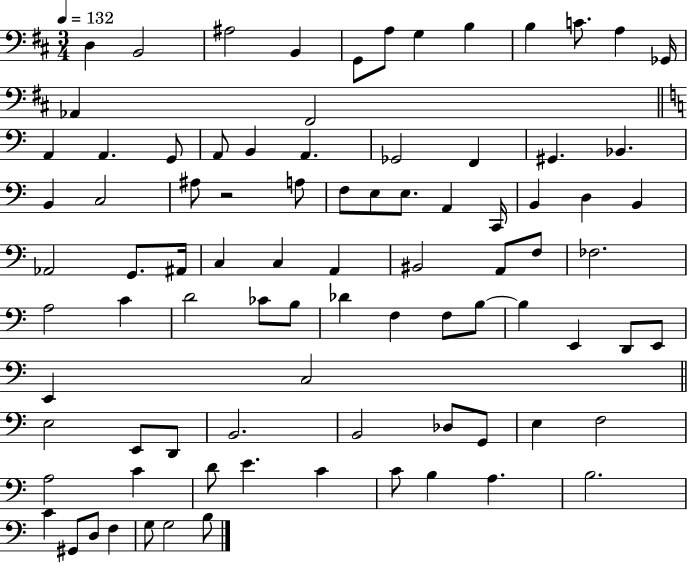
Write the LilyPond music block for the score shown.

{
  \clef bass
  \numericTimeSignature
  \time 3/4
  \key d \major
  \tempo 4 = 132
  d4 b,2 | ais2 b,4 | g,8 a8 g4 b4 | b4 c'8. a4 ges,16 | \break aes,4 fis,2 | \bar "||" \break \key a \minor a,4 a,4. g,8 | a,8 b,4 a,4. | ges,2 f,4 | gis,4. bes,4. | \break b,4 c2 | ais8 r2 a8 | f8 e8 e8. a,4 c,16 | b,4 d4 b,4 | \break aes,2 g,8. ais,16 | c4 c4 a,4 | bis,2 a,8 f8 | fes2. | \break a2 c'4 | d'2 ces'8 b8 | des'4 f4 f8 b8~ | b4 e,4 d,8 e,8 | \break e,4 c2 | \bar "||" \break \key c \major e2 e,8 d,8 | b,2. | b,2 des8 g,8 | e4 f2 | \break a2 c'4 | d'8 e'4. c'4 | c'8 b4 a4. | b2. | \break c'4 gis,8 d8 f4 | g8 g2 b8 | \bar "|."
}